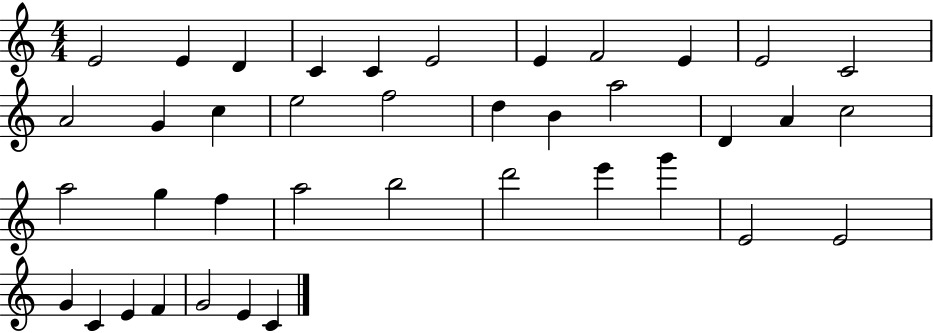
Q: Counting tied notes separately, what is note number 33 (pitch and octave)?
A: G4